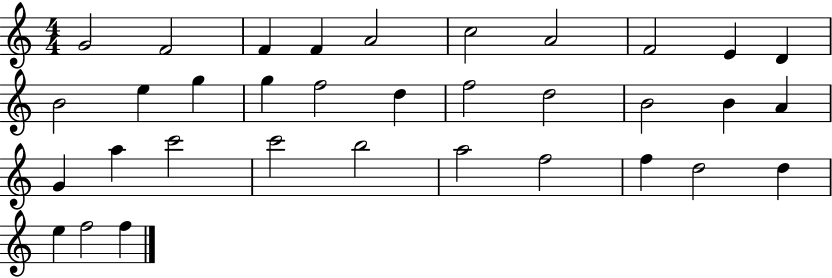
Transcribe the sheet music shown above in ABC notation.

X:1
T:
M:4/4
L:1/8
K:C
G4 F4 | F2 F2 A4 | c4 A4 | F4 E2 D2 |
B4 e2 g2 | g2 f4 d2 | f4 d4 | B4 B2 A2 |
G2 a2 c'4 | c'4 b4 | a4 f4 | f2 d4 d2 |
e2 f4 f2 |]